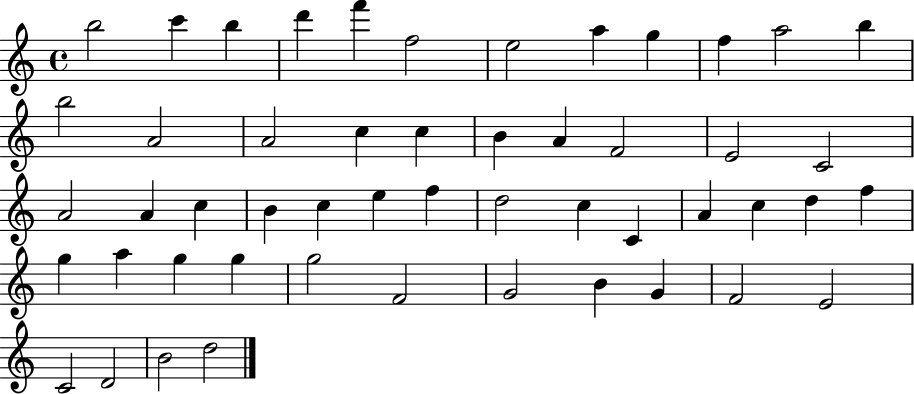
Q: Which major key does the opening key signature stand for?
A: C major